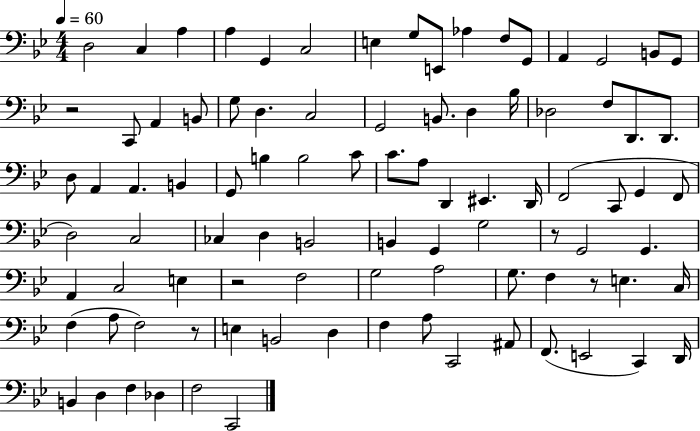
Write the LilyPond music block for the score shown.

{
  \clef bass
  \numericTimeSignature
  \time 4/4
  \key bes \major
  \tempo 4 = 60
  d2 c4 a4 | a4 g,4 c2 | e4 g8 e,8 aes4 f8 g,8 | a,4 g,2 b,8 g,8 | \break r2 c,8 a,4 b,8 | g8 d4. c2 | g,2 b,8. d4 bes16 | des2 f8 d,8. d,8. | \break d8 a,4 a,4. b,4 | g,8 b4 b2 c'8 | c'8. a8 d,4 eis,4. d,16 | f,2( c,8 g,4 f,8 | \break d2) c2 | ces4 d4 b,2 | b,4 g,4 g2 | r8 g,2 g,4. | \break a,4 c2 e4 | r2 f2 | g2 a2 | g8. f4 r8 e4. c16 | \break f4( a8 f2) r8 | e4 b,2 d4 | f4 a8 c,2 ais,8 | f,8.( e,2 c,4) d,16 | \break b,4 d4 f4 des4 | f2 c,2 | \bar "|."
}